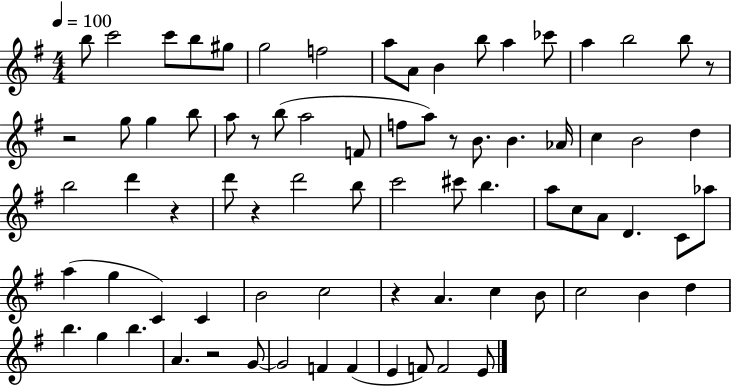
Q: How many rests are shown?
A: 8